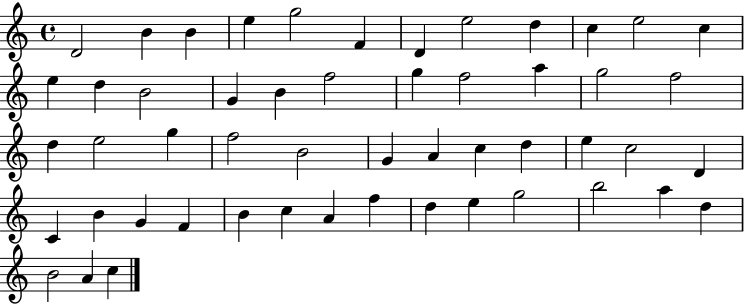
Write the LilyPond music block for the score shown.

{
  \clef treble
  \time 4/4
  \defaultTimeSignature
  \key c \major
  d'2 b'4 b'4 | e''4 g''2 f'4 | d'4 e''2 d''4 | c''4 e''2 c''4 | \break e''4 d''4 b'2 | g'4 b'4 f''2 | g''4 f''2 a''4 | g''2 f''2 | \break d''4 e''2 g''4 | f''2 b'2 | g'4 a'4 c''4 d''4 | e''4 c''2 d'4 | \break c'4 b'4 g'4 f'4 | b'4 c''4 a'4 f''4 | d''4 e''4 g''2 | b''2 a''4 d''4 | \break b'2 a'4 c''4 | \bar "|."
}